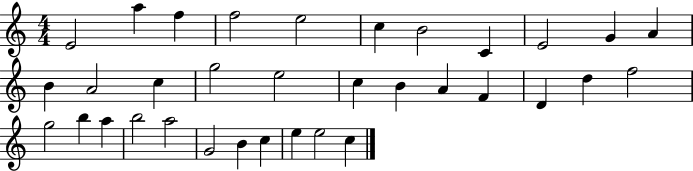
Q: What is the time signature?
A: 4/4